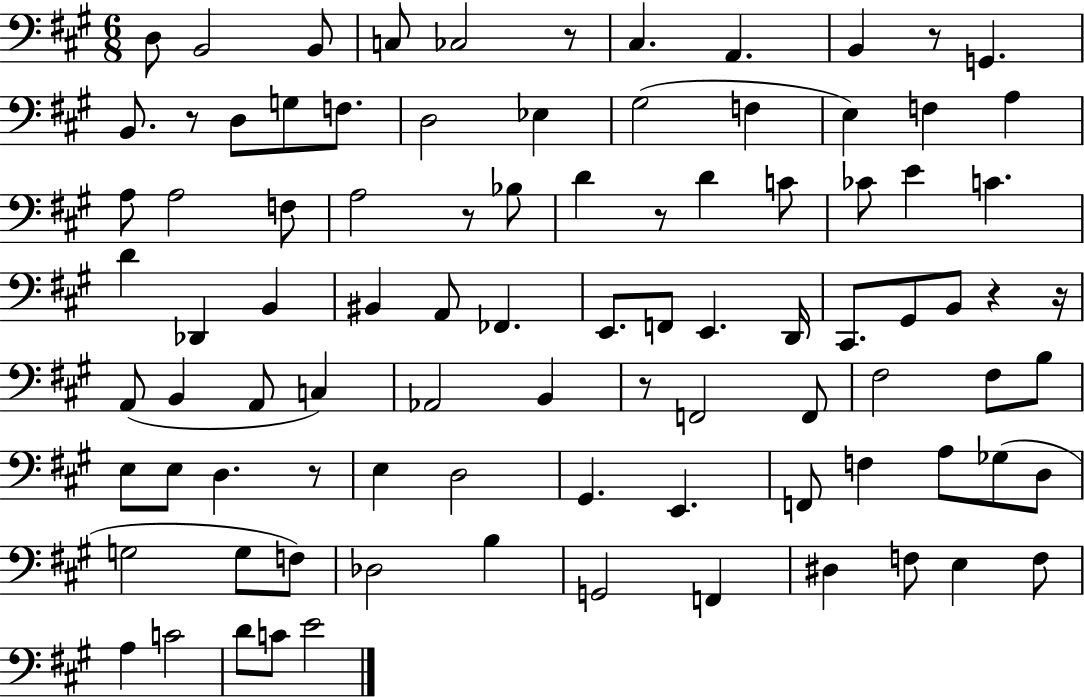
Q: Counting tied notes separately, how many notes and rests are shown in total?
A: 92